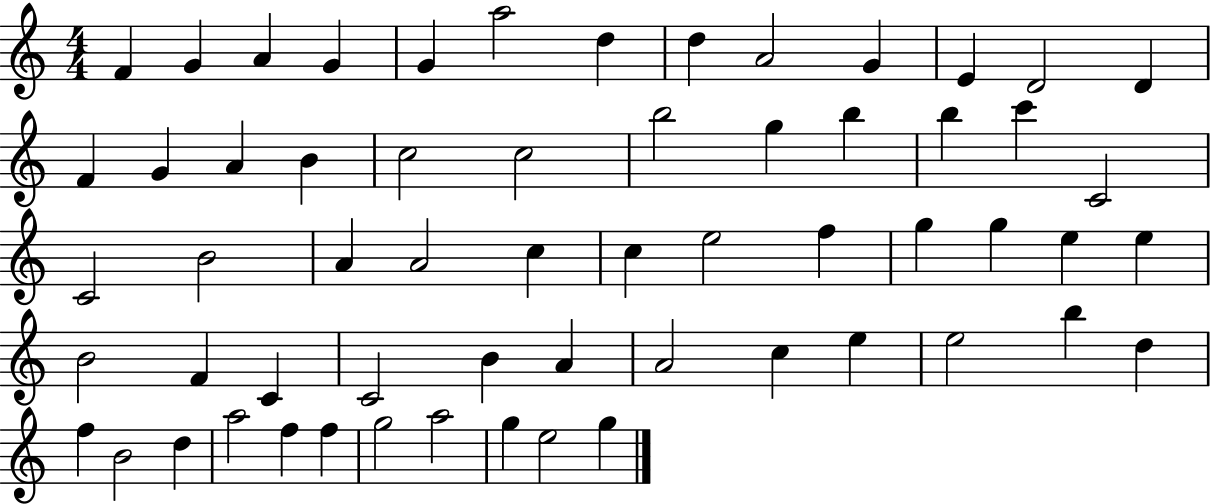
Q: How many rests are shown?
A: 0